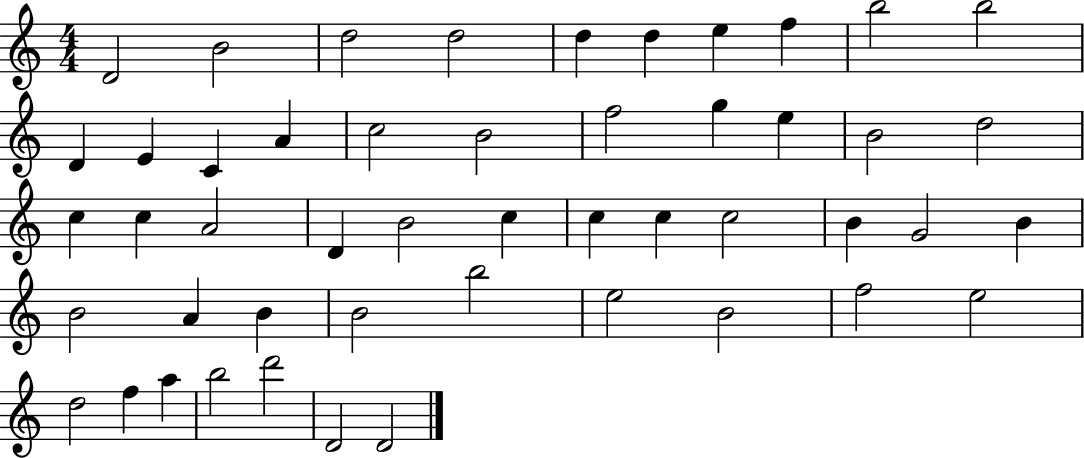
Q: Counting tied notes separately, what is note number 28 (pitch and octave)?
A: C5